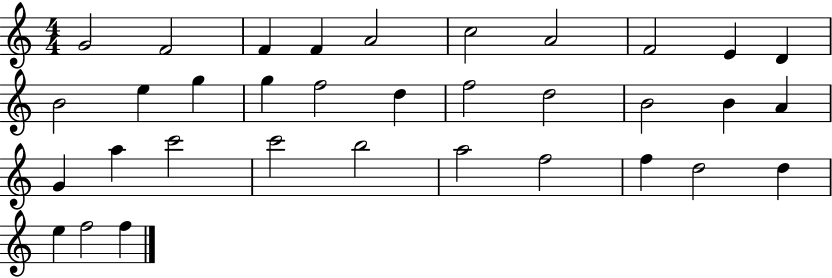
G4/h F4/h F4/q F4/q A4/h C5/h A4/h F4/h E4/q D4/q B4/h E5/q G5/q G5/q F5/h D5/q F5/h D5/h B4/h B4/q A4/q G4/q A5/q C6/h C6/h B5/h A5/h F5/h F5/q D5/h D5/q E5/q F5/h F5/q